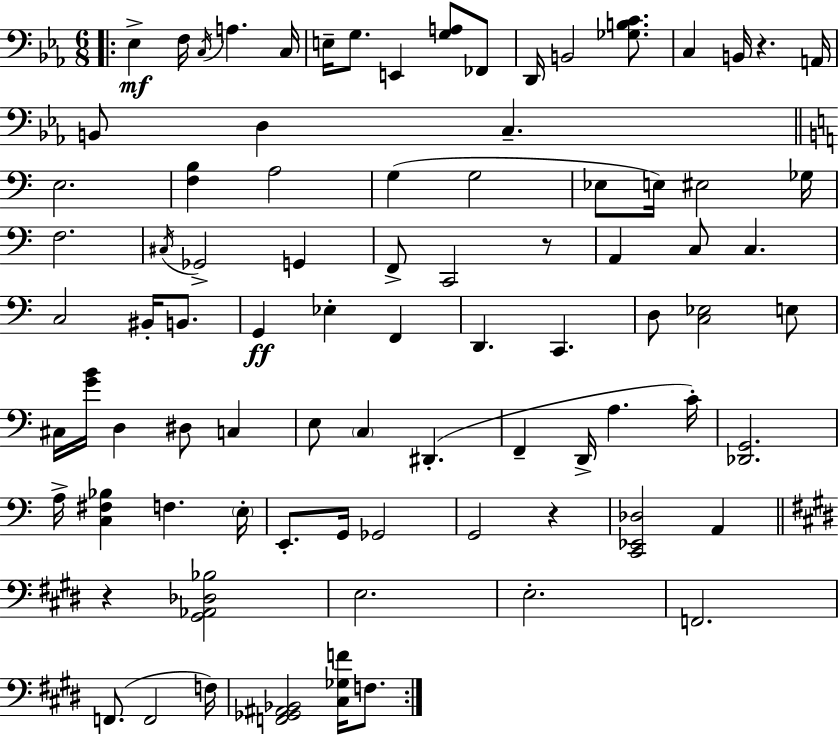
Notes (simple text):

Eb3/q F3/s {C3/s} A3/q. C3/s E3/s G3/e. E2/q [G3,A3]/e Fb2/e D2/s B2/h [Gb3,B3,C4]/e. C3/q B2/s R/q. A2/s B2/e D3/q C3/q. E3/h. [F3,B3]/q A3/h G3/q G3/h Eb3/e E3/s E#3/h Gb3/s F3/h. {C#3/s} Gb2/h G2/q F2/e C2/h R/e A2/q C3/e C3/q. C3/h B#2/s B2/e. G2/q Eb3/q F2/q D2/q. C2/q. D3/e [C3,Eb3]/h E3/e C#3/s [G4,B4]/s D3/q D#3/e C3/q E3/e C3/q D#2/q. F2/q D2/s A3/q. C4/s [Db2,G2]/h. A3/s [C3,F#3,Bb3]/q F3/q. E3/s E2/e. G2/s Gb2/h G2/h R/q [C2,Eb2,Db3]/h A2/q R/q [G#2,Ab2,Db3,Bb3]/h E3/h. E3/h. F2/h. F2/e. F2/h F3/s [F2,Gb2,A#2,Bb2]/h [C#3,Gb3,F4]/s F3/e.